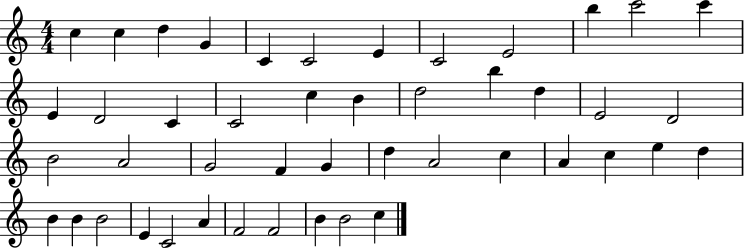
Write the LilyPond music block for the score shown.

{
  \clef treble
  \numericTimeSignature
  \time 4/4
  \key c \major
  c''4 c''4 d''4 g'4 | c'4 c'2 e'4 | c'2 e'2 | b''4 c'''2 c'''4 | \break e'4 d'2 c'4 | c'2 c''4 b'4 | d''2 b''4 d''4 | e'2 d'2 | \break b'2 a'2 | g'2 f'4 g'4 | d''4 a'2 c''4 | a'4 c''4 e''4 d''4 | \break b'4 b'4 b'2 | e'4 c'2 a'4 | f'2 f'2 | b'4 b'2 c''4 | \break \bar "|."
}